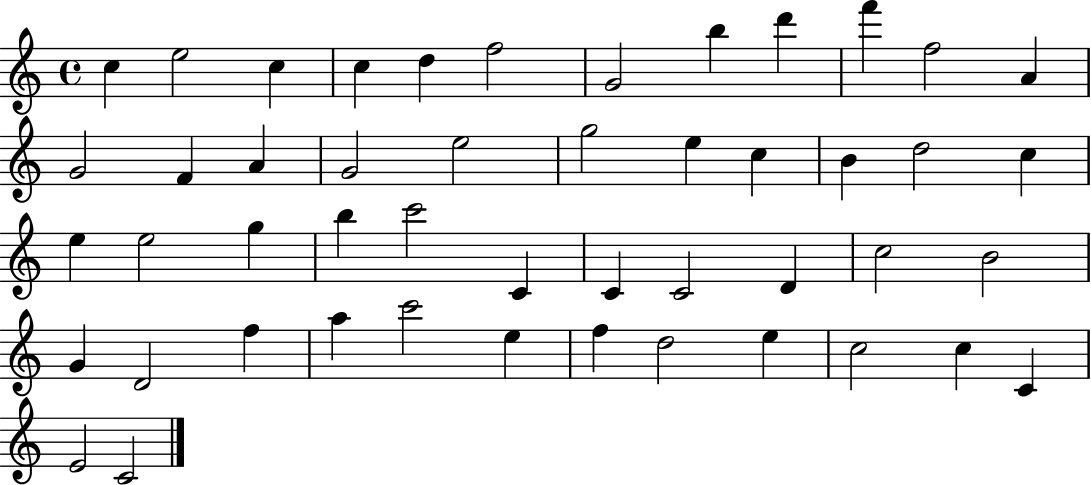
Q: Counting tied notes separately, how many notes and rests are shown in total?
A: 48